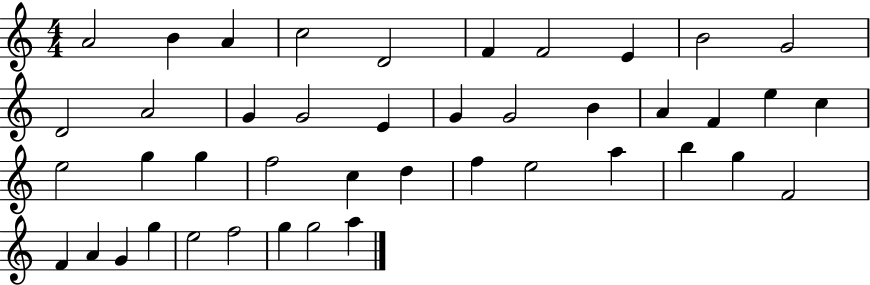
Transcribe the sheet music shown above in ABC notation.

X:1
T:
M:4/4
L:1/8
K:C
A4 B2 A2 | c4 D4 | F2 F4 E2 | B4 G4 |
D4 A4 | G2 G4 E2 | G2 G4 B2 | A2 F2 e2 c2 |
e4 g2 g2 | f4 c2 d2 | f2 e4 a2 | b2 g2 F4 |
F2 A2 G2 g2 | e4 f4 | g2 g4 a2 |]